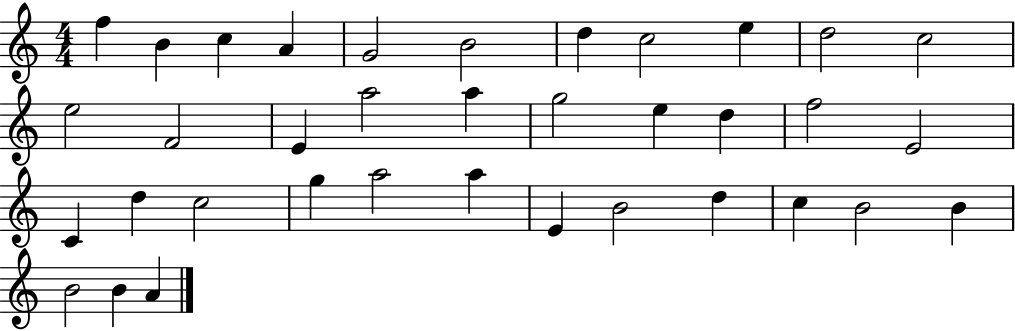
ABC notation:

X:1
T:
M:4/4
L:1/8
K:C
f2 B2 c2 A2 | G4 B4 | d2 c4 e2 | d4 c4 |
e4 F4 | E2 a4 a2 | g4 e2 d2 | f4 E4 |
C2 d2 c4 | g2 a4 a2 | E2 B4 d2 | c2 B4 B2 |
B4 B2 A2 |]